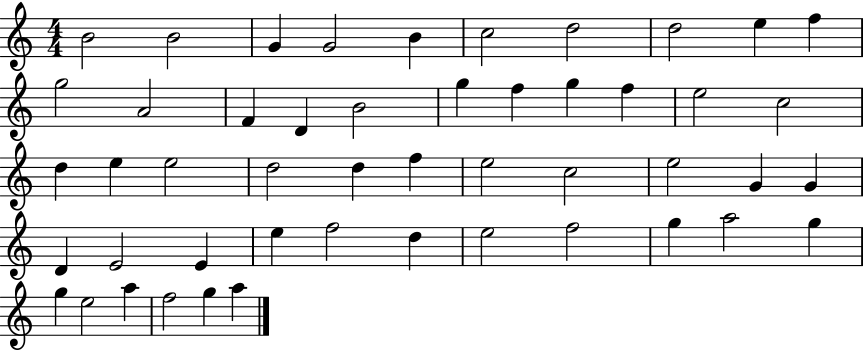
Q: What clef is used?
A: treble